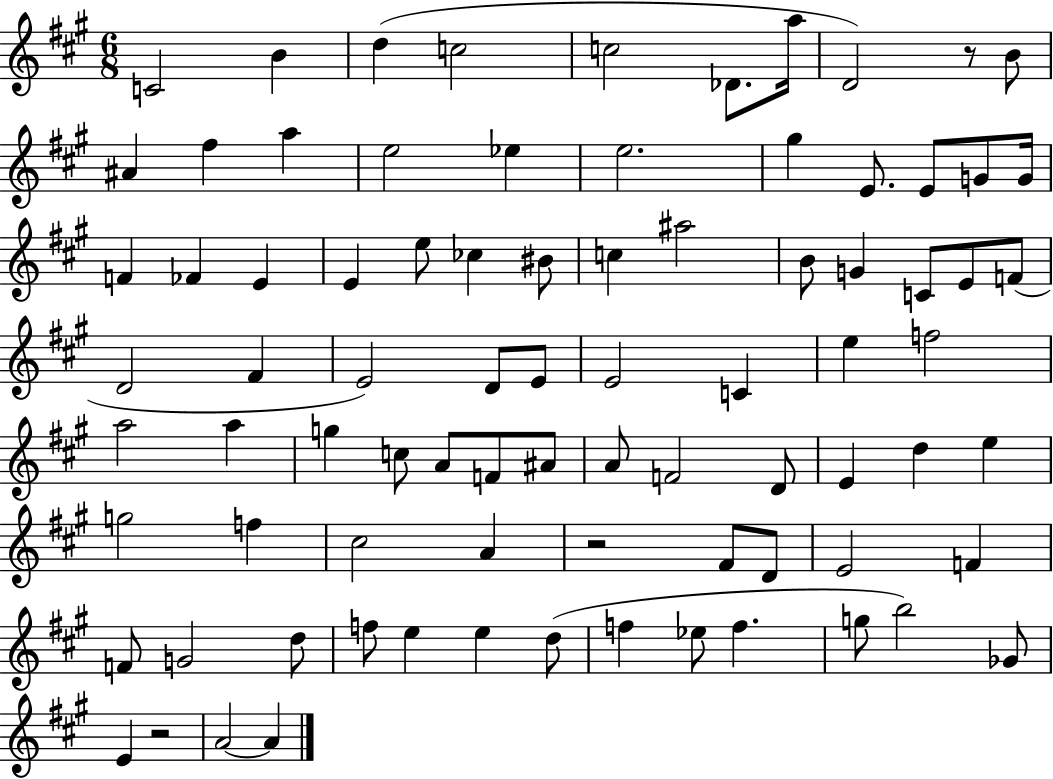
C4/h B4/q D5/q C5/h C5/h Db4/e. A5/s D4/h R/e B4/e A#4/q F#5/q A5/q E5/h Eb5/q E5/h. G#5/q E4/e. E4/e G4/e G4/s F4/q Fb4/q E4/q E4/q E5/e Cb5/q B#4/e C5/q A#5/h B4/e G4/q C4/e E4/e F4/e D4/h F#4/q E4/h D4/e E4/e E4/h C4/q E5/q F5/h A5/h A5/q G5/q C5/e A4/e F4/e A#4/e A4/e F4/h D4/e E4/q D5/q E5/q G5/h F5/q C#5/h A4/q R/h F#4/e D4/e E4/h F4/q F4/e G4/h D5/e F5/e E5/q E5/q D5/e F5/q Eb5/e F5/q. G5/e B5/h Gb4/e E4/q R/h A4/h A4/q